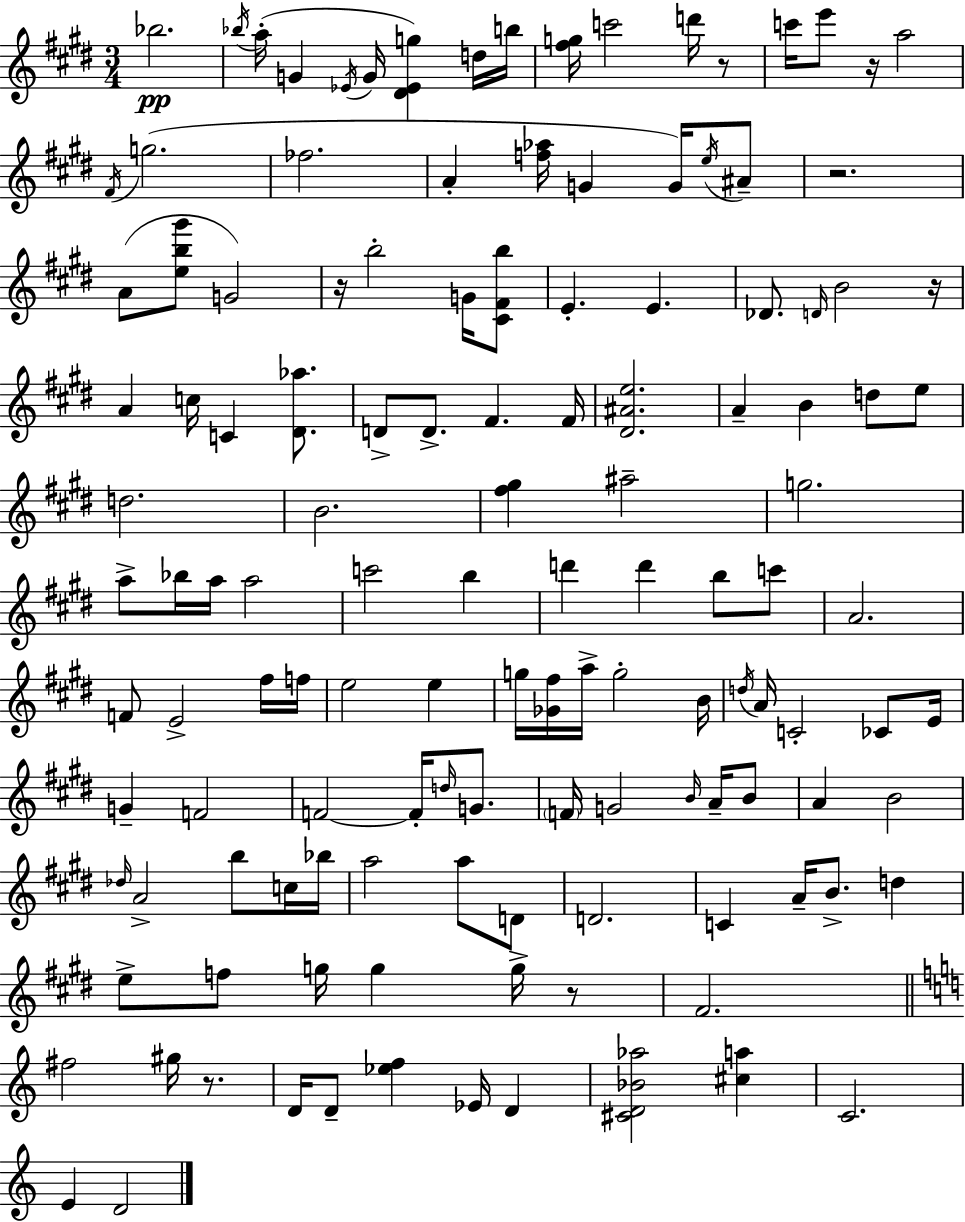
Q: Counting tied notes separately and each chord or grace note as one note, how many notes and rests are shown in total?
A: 131